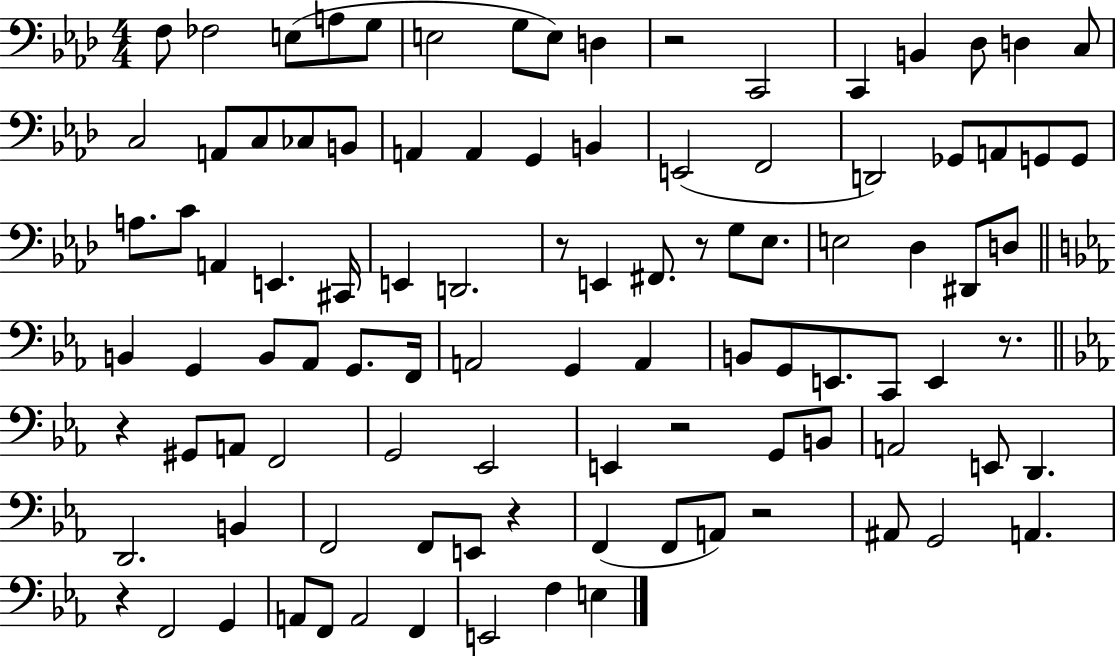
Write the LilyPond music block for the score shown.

{
  \clef bass
  \numericTimeSignature
  \time 4/4
  \key aes \major
  f8 fes2 e8( a8 g8 | e2 g8 e8) d4 | r2 c,2 | c,4 b,4 des8 d4 c8 | \break c2 a,8 c8 ces8 b,8 | a,4 a,4 g,4 b,4 | e,2( f,2 | d,2) ges,8 a,8 g,8 g,8 | \break a8. c'8 a,4 e,4. cis,16 | e,4 d,2. | r8 e,4 fis,8. r8 g8 ees8. | e2 des4 dis,8 d8 | \break \bar "||" \break \key ees \major b,4 g,4 b,8 aes,8 g,8. f,16 | a,2 g,4 a,4 | b,8 g,8 e,8. c,8 e,4 r8. | \bar "||" \break \key c \minor r4 gis,8 a,8 f,2 | g,2 ees,2 | e,4 r2 g,8 b,8 | a,2 e,8 d,4. | \break d,2. b,4 | f,2 f,8 e,8 r4 | f,4( f,8 a,8) r2 | ais,8 g,2 a,4. | \break r4 f,2 g,4 | a,8 f,8 a,2 f,4 | e,2 f4 e4 | \bar "|."
}